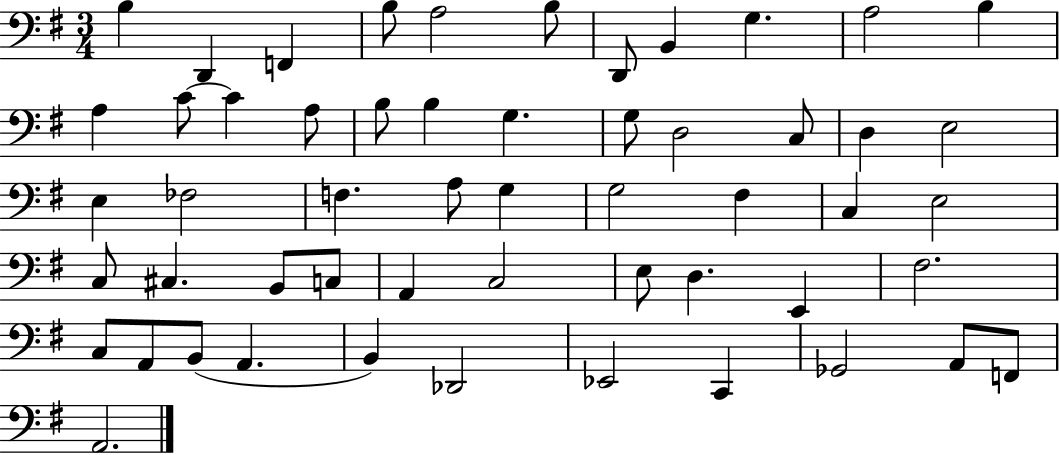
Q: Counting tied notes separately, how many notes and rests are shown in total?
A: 54